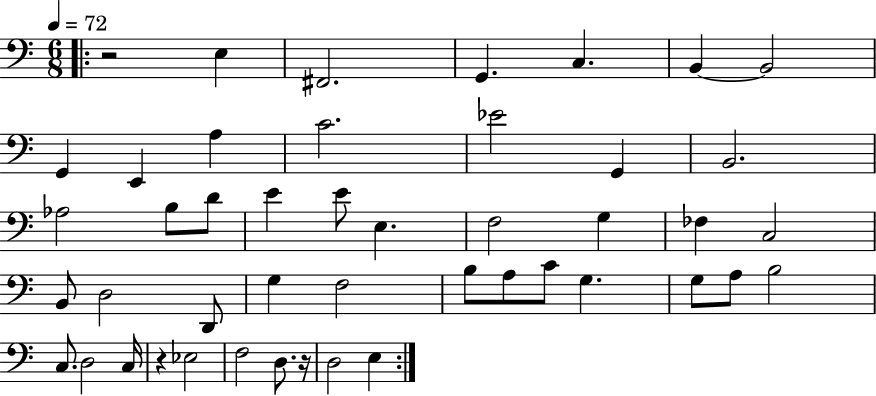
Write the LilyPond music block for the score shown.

{
  \clef bass
  \numericTimeSignature
  \time 6/8
  \key c \major
  \tempo 4 = 72
  \repeat volta 2 { \bar ".|:" r2 e4 | fis,2. | g,4. c4. | b,4~ b,2 | \break g,4 e,4 a4 | c'2. | ees'2 g,4 | b,2. | \break aes2 b8 d'8 | e'4 e'8 e4. | f2 g4 | fes4 c2 | \break b,8 d2 d,8 | g4 f2 | b8 a8 c'8 g4. | g8 a8 b2 | \break c8. d2 c16 | r4 ees2 | f2 d8. r16 | d2 e4 | \break }
}